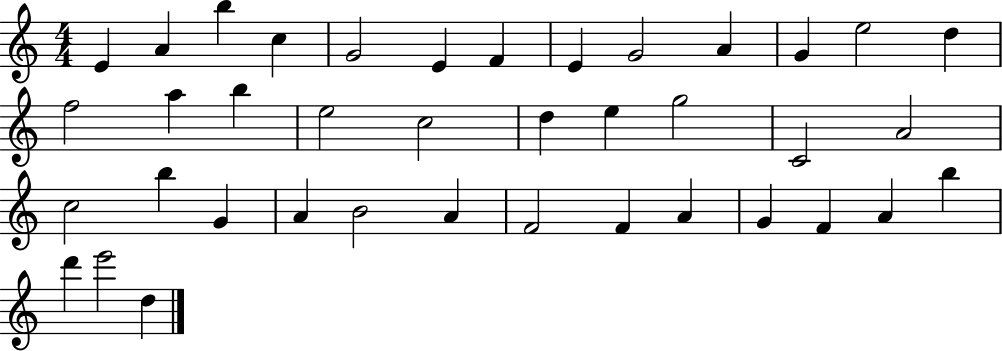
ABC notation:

X:1
T:
M:4/4
L:1/8
K:C
E2 A2 b2 c2 | G4 E2 F2 | E2 G4 A2 | G2 e4 d2 |
f4 a2 b2 | e4 c4 | d2 e2 g4 | C4 A4 |
c4 b2 G2 | A2 B4 A2 | F4 F2 A2 | G2 F2 A2 b2 |
d'2 e'4 d2 |]